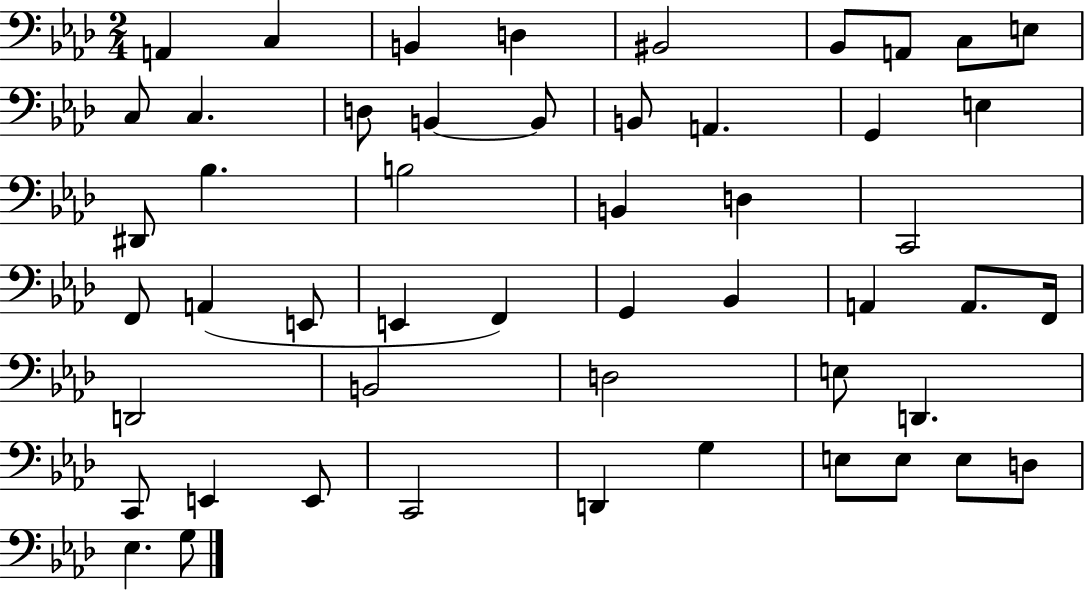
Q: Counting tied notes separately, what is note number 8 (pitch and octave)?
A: C3